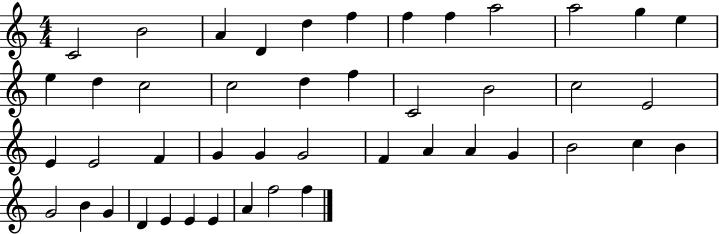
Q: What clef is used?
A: treble